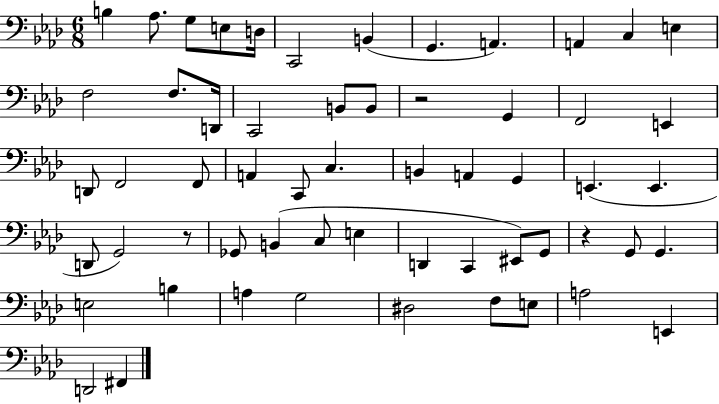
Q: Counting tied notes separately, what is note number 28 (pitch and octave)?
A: B2